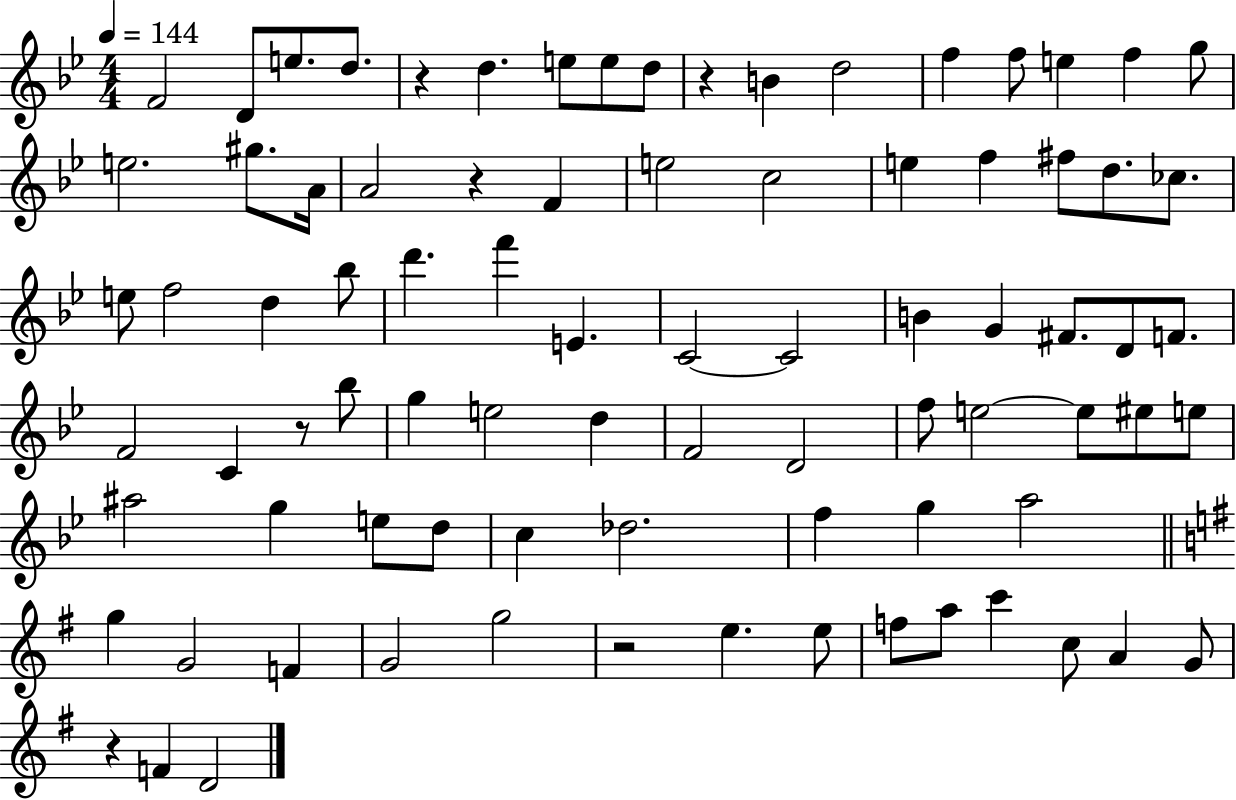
F4/h D4/e E5/e. D5/e. R/q D5/q. E5/e E5/e D5/e R/q B4/q D5/h F5/q F5/e E5/q F5/q G5/e E5/h. G#5/e. A4/s A4/h R/q F4/q E5/h C5/h E5/q F5/q F#5/e D5/e. Cb5/e. E5/e F5/h D5/q Bb5/e D6/q. F6/q E4/q. C4/h C4/h B4/q G4/q F#4/e. D4/e F4/e. F4/h C4/q R/e Bb5/e G5/q E5/h D5/q F4/h D4/h F5/e E5/h E5/e E#5/e E5/e A#5/h G5/q E5/e D5/e C5/q Db5/h. F5/q G5/q A5/h G5/q G4/h F4/q G4/h G5/h R/h E5/q. E5/e F5/e A5/e C6/q C5/e A4/q G4/e R/q F4/q D4/h